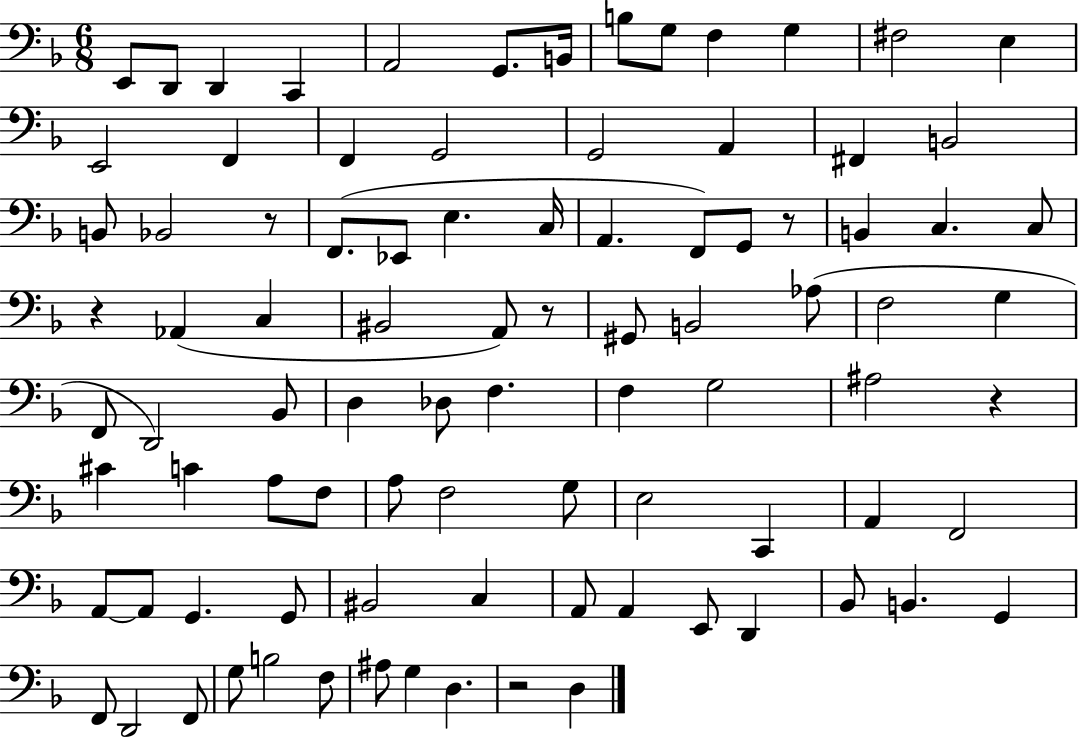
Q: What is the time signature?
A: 6/8